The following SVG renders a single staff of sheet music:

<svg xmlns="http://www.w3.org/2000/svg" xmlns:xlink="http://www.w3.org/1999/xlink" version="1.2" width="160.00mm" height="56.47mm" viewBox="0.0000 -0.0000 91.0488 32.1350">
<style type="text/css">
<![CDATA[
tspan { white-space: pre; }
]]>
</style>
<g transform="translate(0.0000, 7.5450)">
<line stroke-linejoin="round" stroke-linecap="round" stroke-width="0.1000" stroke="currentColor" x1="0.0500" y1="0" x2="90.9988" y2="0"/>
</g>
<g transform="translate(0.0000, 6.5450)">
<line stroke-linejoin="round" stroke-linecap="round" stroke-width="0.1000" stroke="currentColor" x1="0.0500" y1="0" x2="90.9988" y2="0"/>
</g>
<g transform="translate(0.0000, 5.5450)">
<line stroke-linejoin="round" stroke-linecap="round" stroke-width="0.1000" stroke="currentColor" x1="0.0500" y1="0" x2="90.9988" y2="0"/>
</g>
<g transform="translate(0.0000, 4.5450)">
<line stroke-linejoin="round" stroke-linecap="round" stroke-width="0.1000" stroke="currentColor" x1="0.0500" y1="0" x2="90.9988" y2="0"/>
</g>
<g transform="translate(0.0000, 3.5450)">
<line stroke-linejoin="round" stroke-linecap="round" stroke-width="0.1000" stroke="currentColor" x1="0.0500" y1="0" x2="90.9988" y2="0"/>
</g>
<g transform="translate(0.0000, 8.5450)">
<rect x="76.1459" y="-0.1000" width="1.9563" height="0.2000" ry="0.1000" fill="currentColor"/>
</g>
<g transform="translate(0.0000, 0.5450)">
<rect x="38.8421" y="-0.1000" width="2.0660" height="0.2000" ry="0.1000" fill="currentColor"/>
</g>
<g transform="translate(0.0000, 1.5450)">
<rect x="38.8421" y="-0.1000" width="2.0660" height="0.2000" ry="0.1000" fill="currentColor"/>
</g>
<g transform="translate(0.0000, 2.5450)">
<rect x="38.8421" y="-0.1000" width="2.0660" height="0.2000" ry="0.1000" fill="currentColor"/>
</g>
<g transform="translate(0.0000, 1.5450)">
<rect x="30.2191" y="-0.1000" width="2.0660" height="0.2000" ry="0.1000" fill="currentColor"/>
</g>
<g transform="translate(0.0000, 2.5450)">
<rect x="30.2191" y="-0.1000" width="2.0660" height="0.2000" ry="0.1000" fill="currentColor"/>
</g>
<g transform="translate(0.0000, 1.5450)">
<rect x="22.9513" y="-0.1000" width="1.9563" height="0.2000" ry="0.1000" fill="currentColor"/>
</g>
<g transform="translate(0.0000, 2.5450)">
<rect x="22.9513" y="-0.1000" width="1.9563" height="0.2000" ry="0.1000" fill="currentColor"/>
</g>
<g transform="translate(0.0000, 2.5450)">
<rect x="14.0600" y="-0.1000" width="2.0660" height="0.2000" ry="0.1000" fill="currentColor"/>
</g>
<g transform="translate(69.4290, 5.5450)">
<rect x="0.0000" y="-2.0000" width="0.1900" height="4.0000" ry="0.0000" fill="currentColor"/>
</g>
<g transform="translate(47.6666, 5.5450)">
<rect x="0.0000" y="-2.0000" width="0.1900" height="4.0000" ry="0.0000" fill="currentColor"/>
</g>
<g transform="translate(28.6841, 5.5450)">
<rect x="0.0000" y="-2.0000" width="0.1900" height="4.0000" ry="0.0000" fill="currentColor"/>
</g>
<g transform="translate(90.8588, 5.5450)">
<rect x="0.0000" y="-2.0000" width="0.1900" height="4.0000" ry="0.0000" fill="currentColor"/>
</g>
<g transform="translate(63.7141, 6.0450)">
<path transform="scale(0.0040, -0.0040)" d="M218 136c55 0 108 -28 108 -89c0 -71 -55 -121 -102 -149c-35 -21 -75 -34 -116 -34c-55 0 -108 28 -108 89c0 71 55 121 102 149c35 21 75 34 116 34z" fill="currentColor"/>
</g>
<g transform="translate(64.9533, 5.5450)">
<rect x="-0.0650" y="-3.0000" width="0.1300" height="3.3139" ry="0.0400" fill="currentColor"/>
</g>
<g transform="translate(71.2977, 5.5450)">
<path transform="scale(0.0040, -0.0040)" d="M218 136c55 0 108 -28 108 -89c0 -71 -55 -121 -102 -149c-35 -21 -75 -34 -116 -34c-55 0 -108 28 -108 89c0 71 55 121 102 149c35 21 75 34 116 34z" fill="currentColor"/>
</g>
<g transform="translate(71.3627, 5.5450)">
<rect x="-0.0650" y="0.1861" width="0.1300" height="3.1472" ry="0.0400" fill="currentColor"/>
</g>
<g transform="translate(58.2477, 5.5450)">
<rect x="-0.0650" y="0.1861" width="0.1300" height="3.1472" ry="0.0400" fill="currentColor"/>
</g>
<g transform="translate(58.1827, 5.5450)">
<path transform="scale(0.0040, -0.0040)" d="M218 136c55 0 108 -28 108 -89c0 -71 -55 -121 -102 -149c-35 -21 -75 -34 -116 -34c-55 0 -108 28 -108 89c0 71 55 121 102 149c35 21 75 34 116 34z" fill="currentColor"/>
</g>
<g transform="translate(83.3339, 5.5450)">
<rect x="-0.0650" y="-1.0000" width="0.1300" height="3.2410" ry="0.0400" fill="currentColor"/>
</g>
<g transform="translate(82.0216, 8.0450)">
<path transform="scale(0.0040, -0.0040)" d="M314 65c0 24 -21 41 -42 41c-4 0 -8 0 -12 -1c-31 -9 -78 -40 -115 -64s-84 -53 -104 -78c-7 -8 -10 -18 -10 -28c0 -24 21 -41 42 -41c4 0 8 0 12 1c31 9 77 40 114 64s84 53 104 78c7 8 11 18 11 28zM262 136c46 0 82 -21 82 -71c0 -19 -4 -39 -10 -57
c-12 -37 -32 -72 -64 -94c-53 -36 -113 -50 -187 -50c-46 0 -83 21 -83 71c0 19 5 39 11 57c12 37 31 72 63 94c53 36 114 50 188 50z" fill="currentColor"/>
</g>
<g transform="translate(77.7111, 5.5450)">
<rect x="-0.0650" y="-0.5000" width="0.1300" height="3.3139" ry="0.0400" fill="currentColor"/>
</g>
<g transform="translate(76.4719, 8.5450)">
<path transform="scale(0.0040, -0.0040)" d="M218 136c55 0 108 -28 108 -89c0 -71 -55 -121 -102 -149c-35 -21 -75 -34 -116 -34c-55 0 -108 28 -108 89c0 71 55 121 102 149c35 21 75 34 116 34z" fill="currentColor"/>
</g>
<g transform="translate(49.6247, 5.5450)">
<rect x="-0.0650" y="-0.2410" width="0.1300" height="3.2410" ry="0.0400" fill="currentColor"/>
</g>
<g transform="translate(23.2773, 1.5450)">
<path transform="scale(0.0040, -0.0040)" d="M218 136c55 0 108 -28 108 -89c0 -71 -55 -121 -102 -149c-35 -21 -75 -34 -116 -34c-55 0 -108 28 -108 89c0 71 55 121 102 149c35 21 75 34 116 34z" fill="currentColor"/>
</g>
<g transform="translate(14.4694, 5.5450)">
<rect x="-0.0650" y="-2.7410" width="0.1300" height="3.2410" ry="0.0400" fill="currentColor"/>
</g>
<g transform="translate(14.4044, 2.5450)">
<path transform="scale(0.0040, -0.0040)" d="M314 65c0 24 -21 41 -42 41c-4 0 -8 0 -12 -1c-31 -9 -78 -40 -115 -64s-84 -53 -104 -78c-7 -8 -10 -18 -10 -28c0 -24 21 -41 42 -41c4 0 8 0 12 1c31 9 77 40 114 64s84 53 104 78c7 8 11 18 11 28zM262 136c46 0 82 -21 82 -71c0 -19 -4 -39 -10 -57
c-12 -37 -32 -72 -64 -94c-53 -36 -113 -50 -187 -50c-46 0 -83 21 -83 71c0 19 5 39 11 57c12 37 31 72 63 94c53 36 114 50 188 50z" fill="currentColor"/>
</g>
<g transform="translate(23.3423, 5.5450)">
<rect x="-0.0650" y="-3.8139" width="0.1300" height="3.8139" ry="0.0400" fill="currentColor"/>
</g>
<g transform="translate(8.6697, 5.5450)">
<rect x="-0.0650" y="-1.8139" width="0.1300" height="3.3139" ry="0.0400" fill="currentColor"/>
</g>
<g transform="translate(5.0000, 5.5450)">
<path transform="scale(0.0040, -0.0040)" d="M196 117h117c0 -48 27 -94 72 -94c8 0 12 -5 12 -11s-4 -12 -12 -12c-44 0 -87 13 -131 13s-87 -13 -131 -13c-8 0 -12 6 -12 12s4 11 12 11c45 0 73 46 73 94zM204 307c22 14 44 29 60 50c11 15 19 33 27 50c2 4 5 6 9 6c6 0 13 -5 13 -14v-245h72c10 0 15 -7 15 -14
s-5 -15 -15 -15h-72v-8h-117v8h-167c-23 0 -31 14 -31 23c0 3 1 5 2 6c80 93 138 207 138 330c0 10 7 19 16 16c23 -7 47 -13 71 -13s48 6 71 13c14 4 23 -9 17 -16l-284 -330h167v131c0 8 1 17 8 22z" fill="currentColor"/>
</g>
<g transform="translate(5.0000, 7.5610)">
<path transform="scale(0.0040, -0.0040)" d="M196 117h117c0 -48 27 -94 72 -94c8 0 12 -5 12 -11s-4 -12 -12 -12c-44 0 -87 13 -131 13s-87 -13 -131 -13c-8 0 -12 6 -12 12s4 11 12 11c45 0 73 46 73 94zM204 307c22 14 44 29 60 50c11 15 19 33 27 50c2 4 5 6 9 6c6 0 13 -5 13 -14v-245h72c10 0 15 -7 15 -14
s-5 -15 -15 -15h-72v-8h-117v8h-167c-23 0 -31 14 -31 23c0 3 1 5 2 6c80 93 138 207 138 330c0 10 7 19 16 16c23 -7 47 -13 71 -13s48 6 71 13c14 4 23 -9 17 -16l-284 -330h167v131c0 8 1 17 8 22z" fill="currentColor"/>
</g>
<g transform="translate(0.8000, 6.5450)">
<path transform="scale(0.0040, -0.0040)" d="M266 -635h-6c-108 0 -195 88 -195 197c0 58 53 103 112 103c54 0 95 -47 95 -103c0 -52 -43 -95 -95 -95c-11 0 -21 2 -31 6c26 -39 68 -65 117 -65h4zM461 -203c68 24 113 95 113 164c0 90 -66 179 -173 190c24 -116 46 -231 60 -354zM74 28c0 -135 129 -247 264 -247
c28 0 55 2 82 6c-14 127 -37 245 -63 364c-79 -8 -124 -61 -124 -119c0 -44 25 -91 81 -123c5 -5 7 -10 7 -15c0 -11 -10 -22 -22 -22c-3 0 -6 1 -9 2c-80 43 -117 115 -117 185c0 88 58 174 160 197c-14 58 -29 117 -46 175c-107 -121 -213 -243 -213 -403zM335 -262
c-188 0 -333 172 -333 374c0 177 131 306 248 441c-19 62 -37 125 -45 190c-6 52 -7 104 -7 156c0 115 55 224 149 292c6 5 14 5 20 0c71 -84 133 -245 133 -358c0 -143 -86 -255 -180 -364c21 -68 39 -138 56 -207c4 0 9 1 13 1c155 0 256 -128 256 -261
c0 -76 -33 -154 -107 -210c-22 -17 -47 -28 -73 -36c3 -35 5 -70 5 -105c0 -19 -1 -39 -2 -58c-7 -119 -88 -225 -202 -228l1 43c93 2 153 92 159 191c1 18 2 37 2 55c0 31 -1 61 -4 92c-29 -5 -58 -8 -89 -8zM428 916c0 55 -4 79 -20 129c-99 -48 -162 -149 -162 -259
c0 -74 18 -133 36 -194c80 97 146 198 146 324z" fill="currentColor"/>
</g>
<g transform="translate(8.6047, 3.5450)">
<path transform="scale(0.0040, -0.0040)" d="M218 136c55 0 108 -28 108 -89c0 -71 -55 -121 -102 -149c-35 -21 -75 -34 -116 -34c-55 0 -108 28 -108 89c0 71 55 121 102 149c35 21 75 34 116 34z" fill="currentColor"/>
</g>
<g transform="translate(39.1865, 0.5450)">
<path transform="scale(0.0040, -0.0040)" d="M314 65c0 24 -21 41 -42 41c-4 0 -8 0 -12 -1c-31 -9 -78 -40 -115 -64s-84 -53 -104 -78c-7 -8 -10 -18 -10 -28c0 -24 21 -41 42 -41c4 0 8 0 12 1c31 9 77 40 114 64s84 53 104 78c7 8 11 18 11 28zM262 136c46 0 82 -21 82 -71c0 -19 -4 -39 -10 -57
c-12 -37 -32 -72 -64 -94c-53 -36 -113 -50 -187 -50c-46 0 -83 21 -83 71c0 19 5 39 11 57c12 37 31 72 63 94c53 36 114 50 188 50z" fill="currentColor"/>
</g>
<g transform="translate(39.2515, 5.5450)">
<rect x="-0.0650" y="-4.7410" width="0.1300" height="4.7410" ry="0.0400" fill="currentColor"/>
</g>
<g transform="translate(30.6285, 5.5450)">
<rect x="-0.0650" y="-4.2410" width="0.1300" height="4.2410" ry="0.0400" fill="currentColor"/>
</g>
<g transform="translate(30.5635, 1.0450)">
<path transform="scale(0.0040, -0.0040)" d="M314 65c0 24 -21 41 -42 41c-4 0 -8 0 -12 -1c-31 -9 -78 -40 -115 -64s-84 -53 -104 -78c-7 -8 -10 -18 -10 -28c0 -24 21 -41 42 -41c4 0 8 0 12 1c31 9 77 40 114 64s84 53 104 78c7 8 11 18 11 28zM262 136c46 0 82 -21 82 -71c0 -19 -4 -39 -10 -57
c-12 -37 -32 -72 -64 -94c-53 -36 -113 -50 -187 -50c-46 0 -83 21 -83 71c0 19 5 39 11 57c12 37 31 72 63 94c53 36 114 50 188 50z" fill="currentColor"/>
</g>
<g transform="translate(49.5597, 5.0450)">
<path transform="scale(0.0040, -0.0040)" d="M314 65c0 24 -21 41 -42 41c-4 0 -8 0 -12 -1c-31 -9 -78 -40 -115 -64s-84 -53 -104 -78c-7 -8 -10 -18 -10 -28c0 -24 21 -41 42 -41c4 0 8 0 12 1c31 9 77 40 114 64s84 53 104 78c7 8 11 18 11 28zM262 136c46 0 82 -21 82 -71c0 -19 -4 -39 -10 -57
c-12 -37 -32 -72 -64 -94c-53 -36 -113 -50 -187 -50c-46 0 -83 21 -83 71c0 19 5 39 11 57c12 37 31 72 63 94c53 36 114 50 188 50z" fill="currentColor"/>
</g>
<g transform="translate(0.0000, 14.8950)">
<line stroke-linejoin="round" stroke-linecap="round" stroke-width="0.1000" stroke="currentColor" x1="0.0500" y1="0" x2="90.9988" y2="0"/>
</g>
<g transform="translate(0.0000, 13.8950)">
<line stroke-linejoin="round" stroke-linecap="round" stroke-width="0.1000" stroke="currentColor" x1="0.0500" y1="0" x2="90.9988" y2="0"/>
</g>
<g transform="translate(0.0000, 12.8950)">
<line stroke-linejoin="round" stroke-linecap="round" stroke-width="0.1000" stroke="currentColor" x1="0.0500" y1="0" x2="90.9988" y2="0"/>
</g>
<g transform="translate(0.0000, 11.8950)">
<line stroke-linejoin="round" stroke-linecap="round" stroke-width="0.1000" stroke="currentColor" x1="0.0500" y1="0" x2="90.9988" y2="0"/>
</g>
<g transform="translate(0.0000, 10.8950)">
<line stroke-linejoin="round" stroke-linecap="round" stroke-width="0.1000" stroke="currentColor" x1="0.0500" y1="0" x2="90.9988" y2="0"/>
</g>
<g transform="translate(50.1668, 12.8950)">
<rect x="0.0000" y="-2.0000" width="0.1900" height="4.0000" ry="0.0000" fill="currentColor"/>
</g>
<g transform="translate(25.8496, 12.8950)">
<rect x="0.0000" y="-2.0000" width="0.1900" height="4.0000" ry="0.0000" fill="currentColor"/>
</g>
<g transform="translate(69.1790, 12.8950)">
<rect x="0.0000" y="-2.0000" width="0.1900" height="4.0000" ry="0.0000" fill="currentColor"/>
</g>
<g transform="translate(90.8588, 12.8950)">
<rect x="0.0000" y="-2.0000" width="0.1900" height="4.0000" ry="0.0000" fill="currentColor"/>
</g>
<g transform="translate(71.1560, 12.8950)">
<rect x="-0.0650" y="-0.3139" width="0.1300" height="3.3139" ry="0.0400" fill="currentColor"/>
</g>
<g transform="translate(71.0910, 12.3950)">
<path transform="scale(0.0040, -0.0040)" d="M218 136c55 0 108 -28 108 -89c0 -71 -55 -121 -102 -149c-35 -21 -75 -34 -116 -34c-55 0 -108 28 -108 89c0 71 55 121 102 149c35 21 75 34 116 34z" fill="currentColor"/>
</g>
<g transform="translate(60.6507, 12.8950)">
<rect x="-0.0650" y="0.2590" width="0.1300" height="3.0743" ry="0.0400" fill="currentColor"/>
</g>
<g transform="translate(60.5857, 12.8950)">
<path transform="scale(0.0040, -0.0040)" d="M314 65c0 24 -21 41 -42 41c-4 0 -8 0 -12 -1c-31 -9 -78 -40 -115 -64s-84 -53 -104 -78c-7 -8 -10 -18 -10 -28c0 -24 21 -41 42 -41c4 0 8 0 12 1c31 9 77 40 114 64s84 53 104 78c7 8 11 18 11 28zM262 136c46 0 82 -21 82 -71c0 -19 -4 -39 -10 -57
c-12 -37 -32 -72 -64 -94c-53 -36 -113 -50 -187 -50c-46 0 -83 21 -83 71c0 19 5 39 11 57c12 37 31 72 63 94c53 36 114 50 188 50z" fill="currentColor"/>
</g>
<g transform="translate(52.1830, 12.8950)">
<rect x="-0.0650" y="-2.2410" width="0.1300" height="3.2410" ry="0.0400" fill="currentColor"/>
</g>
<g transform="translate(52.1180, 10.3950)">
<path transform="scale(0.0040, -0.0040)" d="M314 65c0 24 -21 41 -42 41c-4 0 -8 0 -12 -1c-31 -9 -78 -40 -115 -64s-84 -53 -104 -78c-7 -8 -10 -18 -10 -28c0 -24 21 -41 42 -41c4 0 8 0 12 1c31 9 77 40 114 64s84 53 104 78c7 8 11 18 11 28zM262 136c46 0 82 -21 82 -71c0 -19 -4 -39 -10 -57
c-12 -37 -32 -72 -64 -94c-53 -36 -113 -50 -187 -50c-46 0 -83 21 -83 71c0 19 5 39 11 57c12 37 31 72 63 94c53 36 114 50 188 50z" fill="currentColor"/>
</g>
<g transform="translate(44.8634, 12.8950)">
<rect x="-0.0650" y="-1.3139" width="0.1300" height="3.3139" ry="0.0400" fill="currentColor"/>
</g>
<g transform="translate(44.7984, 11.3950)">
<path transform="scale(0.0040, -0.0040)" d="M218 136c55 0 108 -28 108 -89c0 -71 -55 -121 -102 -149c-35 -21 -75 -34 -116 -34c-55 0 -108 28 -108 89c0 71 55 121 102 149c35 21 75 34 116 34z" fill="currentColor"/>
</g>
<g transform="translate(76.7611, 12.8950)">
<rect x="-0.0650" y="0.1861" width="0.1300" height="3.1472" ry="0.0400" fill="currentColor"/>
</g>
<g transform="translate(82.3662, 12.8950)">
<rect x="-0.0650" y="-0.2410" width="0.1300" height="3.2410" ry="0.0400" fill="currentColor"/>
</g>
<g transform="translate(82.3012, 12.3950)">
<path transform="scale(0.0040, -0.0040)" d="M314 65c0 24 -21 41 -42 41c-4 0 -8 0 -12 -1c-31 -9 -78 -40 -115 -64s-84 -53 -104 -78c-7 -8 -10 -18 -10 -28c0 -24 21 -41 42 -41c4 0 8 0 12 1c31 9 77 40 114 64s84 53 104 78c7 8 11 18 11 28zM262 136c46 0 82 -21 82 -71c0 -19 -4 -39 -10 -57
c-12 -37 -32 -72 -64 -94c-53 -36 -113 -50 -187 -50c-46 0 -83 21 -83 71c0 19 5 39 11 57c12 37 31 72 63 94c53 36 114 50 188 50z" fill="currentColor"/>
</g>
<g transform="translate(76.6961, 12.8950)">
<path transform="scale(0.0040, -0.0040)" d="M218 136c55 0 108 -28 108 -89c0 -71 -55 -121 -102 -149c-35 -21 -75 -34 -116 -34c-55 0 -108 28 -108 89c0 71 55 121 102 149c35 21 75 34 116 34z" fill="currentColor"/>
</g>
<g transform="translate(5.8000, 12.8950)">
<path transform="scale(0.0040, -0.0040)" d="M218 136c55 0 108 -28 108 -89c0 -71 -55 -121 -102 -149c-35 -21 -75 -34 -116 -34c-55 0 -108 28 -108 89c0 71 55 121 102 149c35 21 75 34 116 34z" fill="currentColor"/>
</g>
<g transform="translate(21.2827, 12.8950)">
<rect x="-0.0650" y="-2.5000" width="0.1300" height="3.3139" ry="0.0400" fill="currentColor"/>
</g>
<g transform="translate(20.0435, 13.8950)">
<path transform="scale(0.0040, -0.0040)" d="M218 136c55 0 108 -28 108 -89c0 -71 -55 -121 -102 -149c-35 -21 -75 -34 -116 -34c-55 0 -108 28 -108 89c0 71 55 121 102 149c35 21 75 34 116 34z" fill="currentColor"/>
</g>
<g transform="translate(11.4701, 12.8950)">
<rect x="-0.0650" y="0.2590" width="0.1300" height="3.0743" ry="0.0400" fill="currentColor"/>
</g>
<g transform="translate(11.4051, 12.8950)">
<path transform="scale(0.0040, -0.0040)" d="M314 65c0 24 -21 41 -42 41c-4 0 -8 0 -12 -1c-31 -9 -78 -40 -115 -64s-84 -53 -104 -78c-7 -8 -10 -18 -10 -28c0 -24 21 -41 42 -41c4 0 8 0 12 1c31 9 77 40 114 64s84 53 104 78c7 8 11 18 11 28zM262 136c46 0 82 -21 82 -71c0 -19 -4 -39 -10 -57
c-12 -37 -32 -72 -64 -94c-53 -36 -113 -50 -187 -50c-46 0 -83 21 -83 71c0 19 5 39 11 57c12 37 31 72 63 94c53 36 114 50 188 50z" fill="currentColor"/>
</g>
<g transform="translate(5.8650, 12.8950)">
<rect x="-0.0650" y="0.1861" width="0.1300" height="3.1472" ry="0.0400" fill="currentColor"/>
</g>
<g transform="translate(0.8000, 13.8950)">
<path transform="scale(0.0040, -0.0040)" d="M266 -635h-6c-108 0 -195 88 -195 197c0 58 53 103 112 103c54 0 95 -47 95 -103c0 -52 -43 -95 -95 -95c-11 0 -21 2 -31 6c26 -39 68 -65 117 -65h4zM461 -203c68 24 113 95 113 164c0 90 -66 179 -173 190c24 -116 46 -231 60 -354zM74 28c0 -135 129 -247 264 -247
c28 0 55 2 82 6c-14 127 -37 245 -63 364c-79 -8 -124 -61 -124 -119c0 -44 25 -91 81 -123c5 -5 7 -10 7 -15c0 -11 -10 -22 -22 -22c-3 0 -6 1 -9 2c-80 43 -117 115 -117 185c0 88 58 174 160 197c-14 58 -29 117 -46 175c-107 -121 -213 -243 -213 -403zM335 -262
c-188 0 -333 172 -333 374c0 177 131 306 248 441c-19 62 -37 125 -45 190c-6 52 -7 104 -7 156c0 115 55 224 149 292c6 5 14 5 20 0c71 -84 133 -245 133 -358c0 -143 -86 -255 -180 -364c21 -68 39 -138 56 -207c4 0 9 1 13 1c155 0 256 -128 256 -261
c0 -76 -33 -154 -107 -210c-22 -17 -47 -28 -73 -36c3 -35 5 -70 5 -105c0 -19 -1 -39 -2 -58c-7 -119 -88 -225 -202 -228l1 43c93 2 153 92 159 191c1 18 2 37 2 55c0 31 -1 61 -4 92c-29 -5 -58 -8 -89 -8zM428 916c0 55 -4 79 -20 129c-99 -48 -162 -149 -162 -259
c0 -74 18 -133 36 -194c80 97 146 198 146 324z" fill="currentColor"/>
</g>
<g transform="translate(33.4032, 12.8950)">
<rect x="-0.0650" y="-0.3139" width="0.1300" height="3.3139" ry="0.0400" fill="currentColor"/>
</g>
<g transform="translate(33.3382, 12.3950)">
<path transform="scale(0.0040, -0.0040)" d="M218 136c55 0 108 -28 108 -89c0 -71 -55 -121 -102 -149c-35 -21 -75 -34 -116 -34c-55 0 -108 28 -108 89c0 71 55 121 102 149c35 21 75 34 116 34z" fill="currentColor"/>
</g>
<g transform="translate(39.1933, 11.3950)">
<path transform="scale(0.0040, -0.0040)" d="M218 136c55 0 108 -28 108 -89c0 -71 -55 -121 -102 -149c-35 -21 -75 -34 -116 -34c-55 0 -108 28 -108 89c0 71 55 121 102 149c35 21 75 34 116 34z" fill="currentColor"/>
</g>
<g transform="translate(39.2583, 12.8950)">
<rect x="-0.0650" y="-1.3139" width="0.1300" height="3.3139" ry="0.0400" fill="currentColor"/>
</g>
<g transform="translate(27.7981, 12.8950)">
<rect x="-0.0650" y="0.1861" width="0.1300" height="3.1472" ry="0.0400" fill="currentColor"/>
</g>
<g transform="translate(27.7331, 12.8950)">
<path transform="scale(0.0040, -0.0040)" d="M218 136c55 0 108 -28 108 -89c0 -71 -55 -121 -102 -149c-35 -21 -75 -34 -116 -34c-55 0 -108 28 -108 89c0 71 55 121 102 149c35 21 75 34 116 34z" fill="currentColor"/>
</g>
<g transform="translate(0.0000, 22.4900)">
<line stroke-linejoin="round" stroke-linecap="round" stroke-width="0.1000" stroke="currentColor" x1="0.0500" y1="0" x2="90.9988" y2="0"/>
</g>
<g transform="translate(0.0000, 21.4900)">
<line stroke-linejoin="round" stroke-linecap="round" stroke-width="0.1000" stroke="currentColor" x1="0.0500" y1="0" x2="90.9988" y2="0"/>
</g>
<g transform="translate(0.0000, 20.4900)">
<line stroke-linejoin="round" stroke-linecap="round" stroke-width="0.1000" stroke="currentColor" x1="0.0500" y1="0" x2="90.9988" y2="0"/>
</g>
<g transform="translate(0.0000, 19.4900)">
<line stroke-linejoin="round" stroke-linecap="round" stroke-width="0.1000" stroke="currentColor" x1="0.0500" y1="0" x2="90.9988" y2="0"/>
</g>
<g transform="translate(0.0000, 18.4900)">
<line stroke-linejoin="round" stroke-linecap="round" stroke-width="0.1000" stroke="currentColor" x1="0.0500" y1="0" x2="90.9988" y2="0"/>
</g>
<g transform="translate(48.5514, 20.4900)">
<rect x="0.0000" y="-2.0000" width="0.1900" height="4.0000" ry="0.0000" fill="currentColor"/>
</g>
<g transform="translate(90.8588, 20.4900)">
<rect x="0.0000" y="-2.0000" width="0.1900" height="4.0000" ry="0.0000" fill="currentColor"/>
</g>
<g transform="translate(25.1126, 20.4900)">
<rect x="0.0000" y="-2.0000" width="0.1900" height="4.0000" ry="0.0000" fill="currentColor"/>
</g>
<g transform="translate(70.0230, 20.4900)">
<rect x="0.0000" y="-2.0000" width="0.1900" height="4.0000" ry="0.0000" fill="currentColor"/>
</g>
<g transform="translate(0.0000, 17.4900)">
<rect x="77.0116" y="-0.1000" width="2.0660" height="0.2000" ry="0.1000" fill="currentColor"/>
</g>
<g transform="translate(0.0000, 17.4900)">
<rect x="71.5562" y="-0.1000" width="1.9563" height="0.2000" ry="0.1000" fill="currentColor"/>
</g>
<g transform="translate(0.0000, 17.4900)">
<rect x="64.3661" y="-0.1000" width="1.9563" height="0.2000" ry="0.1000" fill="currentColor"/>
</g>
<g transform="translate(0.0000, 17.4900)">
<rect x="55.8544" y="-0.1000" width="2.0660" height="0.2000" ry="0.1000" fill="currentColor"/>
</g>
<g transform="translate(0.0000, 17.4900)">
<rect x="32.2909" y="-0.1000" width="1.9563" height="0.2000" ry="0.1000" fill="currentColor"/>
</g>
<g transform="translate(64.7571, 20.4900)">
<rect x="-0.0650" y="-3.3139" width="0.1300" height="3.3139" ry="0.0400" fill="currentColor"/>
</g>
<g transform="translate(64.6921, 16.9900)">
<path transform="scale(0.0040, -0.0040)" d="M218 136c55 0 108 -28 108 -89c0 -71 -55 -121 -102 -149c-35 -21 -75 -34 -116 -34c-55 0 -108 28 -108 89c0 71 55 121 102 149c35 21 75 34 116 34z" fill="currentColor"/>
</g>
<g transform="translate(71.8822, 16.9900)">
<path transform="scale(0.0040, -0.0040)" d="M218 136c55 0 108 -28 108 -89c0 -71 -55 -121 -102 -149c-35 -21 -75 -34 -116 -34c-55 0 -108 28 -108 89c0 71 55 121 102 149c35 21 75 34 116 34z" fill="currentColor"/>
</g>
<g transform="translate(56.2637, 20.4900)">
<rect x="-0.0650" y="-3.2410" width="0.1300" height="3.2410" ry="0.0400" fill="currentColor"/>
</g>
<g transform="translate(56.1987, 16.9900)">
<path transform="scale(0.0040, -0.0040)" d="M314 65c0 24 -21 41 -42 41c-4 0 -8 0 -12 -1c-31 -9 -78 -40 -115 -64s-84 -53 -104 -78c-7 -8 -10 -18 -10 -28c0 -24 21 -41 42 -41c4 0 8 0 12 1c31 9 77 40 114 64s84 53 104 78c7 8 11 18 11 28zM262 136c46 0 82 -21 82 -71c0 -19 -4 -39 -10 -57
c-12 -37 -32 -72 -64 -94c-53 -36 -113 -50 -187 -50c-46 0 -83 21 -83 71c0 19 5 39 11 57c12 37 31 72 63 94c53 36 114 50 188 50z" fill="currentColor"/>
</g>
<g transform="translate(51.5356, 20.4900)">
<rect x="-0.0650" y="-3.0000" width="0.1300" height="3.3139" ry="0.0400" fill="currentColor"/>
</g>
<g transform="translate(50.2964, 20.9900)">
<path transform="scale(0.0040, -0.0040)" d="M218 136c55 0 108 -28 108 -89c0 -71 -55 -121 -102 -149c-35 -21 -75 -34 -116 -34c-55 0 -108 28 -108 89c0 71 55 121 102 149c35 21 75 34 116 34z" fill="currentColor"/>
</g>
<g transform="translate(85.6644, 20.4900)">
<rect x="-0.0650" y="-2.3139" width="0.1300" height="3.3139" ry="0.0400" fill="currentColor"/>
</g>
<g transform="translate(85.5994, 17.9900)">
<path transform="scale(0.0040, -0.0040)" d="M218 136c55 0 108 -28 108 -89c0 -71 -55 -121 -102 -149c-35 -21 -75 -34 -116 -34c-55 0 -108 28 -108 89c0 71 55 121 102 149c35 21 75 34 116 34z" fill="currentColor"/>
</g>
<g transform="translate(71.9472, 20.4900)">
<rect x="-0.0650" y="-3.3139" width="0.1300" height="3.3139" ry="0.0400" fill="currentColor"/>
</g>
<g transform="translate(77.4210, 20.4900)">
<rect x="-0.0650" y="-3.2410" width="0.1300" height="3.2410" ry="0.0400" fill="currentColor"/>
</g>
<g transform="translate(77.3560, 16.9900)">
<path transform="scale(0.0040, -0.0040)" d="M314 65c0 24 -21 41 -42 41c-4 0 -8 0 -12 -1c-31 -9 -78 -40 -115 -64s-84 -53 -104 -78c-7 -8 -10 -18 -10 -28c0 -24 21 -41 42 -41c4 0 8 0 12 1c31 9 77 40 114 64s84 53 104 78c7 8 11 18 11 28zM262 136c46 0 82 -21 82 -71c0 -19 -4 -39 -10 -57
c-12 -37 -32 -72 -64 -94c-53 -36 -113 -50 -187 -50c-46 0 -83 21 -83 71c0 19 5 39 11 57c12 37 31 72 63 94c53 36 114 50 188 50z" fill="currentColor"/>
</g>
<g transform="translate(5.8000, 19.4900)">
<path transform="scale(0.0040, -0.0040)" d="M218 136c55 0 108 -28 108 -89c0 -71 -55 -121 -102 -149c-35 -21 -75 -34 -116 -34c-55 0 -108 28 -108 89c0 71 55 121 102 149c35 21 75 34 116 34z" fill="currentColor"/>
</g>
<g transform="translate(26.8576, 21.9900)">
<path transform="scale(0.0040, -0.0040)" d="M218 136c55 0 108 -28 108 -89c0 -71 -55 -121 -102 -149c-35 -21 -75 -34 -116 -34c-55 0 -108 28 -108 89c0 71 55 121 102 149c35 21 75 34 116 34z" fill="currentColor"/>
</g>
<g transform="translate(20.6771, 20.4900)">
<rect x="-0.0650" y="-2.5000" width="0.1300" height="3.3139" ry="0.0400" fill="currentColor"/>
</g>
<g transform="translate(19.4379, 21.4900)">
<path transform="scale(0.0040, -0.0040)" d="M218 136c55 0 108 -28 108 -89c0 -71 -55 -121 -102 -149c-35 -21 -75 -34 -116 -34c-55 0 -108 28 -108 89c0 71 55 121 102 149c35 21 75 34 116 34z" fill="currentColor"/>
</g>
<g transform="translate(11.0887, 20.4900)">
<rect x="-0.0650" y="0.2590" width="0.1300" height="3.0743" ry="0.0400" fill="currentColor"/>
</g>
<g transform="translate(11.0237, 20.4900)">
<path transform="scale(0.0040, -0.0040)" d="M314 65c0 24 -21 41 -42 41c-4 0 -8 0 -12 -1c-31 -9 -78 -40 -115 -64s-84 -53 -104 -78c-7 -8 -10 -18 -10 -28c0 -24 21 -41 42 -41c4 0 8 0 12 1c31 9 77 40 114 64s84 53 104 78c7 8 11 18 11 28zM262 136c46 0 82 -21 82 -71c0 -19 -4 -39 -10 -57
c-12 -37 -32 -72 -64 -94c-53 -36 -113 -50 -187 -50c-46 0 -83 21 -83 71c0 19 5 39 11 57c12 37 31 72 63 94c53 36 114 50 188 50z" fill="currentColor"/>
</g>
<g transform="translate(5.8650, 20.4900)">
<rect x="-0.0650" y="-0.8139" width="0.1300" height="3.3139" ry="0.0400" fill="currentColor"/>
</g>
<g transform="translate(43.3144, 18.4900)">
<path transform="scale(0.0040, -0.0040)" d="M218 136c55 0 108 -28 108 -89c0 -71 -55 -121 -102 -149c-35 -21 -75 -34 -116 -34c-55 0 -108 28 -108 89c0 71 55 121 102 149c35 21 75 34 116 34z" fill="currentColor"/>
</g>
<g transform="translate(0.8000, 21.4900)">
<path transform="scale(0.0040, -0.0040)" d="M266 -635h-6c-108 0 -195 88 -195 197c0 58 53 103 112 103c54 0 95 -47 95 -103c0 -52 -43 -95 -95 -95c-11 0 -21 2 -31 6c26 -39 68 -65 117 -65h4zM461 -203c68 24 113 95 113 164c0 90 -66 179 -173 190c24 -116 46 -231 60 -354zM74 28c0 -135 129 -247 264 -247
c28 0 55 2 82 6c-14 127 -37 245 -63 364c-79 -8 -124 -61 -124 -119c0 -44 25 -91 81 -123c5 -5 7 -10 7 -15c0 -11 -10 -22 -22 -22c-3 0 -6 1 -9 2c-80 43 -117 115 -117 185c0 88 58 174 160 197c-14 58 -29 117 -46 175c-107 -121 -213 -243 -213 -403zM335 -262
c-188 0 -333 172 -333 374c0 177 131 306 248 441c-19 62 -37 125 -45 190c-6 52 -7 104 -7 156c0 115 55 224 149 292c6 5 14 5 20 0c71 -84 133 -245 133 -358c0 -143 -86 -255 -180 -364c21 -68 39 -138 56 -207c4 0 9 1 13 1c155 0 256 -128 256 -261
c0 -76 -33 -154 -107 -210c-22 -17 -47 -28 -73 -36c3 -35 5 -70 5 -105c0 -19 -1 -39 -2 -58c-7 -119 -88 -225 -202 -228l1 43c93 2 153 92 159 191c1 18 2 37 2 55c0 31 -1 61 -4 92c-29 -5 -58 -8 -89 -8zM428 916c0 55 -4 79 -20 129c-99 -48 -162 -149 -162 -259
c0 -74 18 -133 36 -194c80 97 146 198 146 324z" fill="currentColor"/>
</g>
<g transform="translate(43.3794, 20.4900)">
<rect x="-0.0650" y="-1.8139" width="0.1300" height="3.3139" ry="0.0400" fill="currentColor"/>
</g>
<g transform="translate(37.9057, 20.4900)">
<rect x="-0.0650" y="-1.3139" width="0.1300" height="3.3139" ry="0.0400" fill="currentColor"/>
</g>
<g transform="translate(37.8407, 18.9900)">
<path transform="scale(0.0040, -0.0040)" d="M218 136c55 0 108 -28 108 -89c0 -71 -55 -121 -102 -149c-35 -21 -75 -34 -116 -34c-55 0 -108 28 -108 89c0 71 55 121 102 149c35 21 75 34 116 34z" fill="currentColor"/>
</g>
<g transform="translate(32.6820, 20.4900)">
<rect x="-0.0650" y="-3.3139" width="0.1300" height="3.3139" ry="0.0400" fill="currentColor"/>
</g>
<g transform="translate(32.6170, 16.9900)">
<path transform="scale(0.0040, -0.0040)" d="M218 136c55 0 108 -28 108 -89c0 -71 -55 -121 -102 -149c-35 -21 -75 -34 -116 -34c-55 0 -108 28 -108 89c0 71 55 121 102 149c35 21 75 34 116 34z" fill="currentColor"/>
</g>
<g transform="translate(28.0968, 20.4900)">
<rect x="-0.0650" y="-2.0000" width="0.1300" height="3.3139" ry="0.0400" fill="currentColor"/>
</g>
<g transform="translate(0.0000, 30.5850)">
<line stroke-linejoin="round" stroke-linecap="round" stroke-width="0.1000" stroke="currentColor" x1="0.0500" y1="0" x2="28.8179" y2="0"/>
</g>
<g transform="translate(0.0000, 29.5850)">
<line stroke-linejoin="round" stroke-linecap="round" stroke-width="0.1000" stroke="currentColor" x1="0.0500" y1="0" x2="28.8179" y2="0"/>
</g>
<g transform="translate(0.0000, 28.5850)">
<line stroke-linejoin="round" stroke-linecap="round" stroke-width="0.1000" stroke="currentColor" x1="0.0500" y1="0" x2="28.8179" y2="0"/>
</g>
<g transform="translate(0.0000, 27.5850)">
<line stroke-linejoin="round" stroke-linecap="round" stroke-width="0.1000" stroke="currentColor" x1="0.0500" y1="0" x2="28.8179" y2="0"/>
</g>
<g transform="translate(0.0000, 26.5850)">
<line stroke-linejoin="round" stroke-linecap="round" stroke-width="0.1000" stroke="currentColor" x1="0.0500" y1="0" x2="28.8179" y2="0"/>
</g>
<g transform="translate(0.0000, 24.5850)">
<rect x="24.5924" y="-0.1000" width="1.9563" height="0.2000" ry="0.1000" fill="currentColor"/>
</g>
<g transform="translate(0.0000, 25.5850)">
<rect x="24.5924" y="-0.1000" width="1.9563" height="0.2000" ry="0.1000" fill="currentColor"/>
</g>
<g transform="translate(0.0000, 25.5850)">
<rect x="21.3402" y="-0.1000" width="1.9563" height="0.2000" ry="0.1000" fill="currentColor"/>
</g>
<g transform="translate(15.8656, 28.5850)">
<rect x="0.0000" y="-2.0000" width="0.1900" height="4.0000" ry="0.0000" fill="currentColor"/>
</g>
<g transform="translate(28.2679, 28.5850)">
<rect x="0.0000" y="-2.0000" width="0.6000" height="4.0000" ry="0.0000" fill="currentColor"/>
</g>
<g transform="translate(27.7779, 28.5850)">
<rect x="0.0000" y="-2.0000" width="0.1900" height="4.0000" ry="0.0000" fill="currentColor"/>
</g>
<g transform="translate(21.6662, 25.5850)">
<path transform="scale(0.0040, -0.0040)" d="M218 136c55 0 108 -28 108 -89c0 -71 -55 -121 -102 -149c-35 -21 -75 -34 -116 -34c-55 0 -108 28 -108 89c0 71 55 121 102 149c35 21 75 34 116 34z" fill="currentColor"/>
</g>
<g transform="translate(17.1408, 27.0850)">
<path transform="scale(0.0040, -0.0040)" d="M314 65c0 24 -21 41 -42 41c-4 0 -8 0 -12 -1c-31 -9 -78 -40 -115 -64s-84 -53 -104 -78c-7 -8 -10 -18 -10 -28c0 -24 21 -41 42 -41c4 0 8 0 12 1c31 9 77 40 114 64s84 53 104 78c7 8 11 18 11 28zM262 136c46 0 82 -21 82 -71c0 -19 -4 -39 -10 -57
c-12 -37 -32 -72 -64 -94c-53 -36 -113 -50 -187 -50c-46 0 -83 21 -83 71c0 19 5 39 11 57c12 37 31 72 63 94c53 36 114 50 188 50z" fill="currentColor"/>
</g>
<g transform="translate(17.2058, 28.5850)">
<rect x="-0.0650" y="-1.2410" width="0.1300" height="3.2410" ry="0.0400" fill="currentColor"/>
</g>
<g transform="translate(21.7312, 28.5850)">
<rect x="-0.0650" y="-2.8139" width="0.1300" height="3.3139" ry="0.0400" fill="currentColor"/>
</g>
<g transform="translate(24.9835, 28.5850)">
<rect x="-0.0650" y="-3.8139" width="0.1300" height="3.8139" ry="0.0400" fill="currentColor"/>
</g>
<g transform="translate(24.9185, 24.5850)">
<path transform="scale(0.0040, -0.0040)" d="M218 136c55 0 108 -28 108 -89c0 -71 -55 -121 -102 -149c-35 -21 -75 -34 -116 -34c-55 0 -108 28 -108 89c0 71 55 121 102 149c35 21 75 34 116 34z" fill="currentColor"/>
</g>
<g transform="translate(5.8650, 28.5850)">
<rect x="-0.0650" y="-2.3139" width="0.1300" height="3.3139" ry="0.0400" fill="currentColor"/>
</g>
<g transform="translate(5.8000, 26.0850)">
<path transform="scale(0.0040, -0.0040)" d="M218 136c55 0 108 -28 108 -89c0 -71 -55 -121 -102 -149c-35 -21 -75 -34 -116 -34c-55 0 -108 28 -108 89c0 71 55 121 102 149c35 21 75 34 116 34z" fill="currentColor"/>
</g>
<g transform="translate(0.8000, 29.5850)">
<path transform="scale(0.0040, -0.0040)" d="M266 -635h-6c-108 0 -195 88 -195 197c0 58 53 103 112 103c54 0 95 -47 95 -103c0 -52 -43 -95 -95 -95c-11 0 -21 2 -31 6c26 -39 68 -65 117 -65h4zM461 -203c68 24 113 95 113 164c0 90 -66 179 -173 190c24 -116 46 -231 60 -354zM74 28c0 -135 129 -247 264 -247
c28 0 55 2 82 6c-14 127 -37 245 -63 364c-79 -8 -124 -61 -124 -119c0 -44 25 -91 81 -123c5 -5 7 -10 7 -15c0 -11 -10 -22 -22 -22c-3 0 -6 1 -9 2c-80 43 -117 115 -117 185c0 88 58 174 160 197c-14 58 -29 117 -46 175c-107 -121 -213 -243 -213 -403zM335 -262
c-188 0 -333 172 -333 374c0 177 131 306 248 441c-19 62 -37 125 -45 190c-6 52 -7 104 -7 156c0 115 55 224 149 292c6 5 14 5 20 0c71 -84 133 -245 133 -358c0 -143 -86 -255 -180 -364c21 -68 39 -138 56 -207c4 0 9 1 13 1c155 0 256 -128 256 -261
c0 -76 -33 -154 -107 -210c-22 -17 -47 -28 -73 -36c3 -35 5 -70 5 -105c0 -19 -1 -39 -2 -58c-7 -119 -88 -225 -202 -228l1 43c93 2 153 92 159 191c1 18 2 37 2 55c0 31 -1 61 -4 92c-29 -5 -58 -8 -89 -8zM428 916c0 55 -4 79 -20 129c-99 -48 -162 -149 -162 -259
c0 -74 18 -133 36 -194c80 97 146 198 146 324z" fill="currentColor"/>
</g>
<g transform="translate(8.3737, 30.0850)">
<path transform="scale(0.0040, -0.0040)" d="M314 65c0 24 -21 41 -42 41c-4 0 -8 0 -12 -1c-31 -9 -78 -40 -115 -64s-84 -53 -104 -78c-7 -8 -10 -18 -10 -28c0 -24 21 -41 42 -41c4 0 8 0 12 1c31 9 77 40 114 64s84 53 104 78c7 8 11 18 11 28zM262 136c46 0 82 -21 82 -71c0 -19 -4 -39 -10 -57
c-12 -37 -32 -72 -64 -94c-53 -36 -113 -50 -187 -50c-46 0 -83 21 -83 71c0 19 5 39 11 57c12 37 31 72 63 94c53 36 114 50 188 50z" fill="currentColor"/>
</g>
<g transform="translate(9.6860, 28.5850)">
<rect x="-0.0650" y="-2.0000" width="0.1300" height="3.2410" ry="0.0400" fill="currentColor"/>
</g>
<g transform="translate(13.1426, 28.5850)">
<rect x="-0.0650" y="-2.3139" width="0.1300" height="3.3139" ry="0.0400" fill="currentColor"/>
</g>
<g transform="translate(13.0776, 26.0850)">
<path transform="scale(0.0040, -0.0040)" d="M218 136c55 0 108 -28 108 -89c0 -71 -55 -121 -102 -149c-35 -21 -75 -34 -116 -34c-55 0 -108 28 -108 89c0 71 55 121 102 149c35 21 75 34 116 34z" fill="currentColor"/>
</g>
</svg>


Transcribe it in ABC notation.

X:1
T:
M:4/4
L:1/8
K:C
f2 a4 c'2 | d'4 e'4 | c4 B2 A2 | B2 C2 D4 |
B2 B4 G2 | B2 c2 e2 e2 | g4 B4 | c2 B2 c4 |
d2 B4 G2 | F2 b2 e2 f2 | A2 b4 b2 | b2 b4 g2 |
g2 F4 g2 | e4 a2 c'2 |]